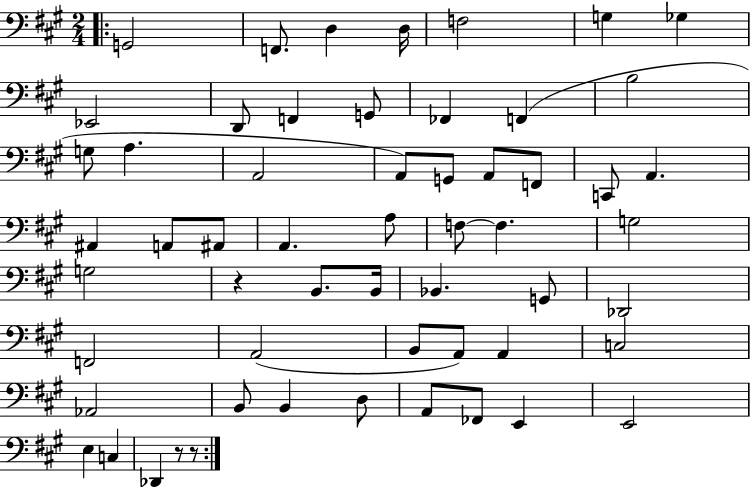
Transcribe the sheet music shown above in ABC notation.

X:1
T:
M:2/4
L:1/8
K:A clef=bass
|: =G,,4 | =F,,3/2 D,2 D,/2 | =F,4 | =G,2 _G,2 |
_E,,4 | D,, =F,,2 =G,, | _F,,2 (=F,,2 | B,4 |
=G, A,3 | A,,4 | A,,) =G,, A,, =F,, | =C,, A,,3 |
^A,,2 =A,, ^A,, | A,,3 A, | =F,- =F,3 | =G,4 |
=G,4 | z2 B,,3/2 B,,/2 | _B,,3 =G,, | _D,,4 |
=F,,4 | (A,,4 | B,, A,,) A,,2 | =C,4 |
_A,,4 | B,, B,,2 D, | A,, _F,, E,,2 | E,,4 |
E,2 =C,2 | _D,,2 z z :|